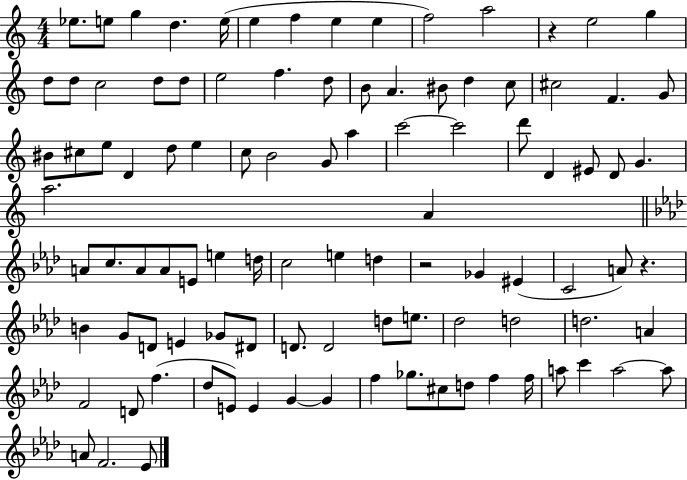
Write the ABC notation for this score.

X:1
T:
M:4/4
L:1/8
K:C
_e3/2 =e g2 d3 (=e/2 | e2 f2 e2 e2 | f4) a4 | z2 e4 g2 |
d d c4 d d | e4 f3 d | B A3 ^B d2 c | ^c4 F3 G |
^B ^c e D2 d e2 | c B4 G a2 | c'4- c'4 | d' D2 ^E D G3 |
a6 A2 ||
K:Fm
=A c3/2 =A =A =E =e2 =d/2 | c4 =e2 =d2 | z4 _G2 (^E2 | C4 =A) z3 |
=B2 G =D =E2 _G ^D | =D3/2 =D4 =d =e3/2 | d4 =d4 | =d6 =A2 |
F4 =D (f3 | d =E) =E2 G2- G2 | f2 _g3/2 ^c =d f2 f/2 | =a c'2 =a4- =a |
=A F6 E |]